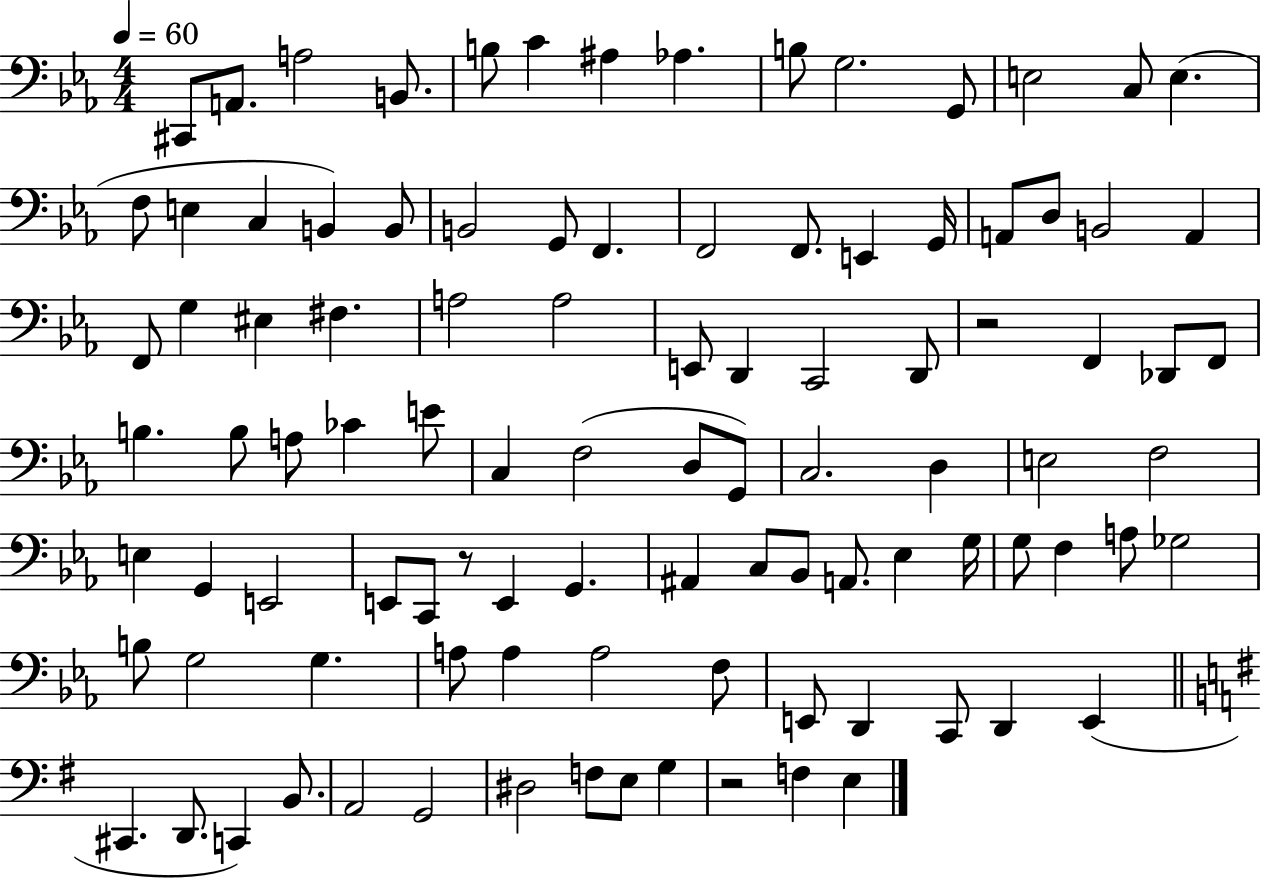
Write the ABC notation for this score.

X:1
T:
M:4/4
L:1/8
Q:1/4=60
K:Eb clef=bass
^C,, =A,,3/2 =A,4 =B,,3/2 | =B, C2 ^A,2 _A,3 | =B, G,6 G,, | =E,4 C, (=E,3 |
F, =E,2 C,2 =B,,2) =B,, | =B,,4 G,, F,,3 | F,,4 F,,3/2 =E,,2 G,,/2 | =A,, D, =B,,4 =A,,2 |
F,, G,2 ^E,2 ^F,3 | =A,4 =A,4 | =E,, D,,2 C,,4 D,, | z4 F,,2 _D,, F,, |
=B,3 =B, =A, _C2 =E | C,2 (F,4 D, G,,) | C,6 D,2 | =E,4 F,4 |
=E,2 G,,2 =E,,4 | =E,, C,, z =E,,2 G,,3 | ^A,,2 C, B,, =A,,3/2 E,2 G,/2 | G, F,2 =A, _G,4 |
=B, G,4 G,3 | =A, =A,2 =A,4 F, | =E,, D,,2 C,, D,,2 (=E,,2 ||
K:Em clef=bass
^C,,3 D,,3/2 =C,,2) B,,3/2 | A,,4 G,,4 | ^D,4 =F, E, G,2 | z4 =F,2 E,2 |]